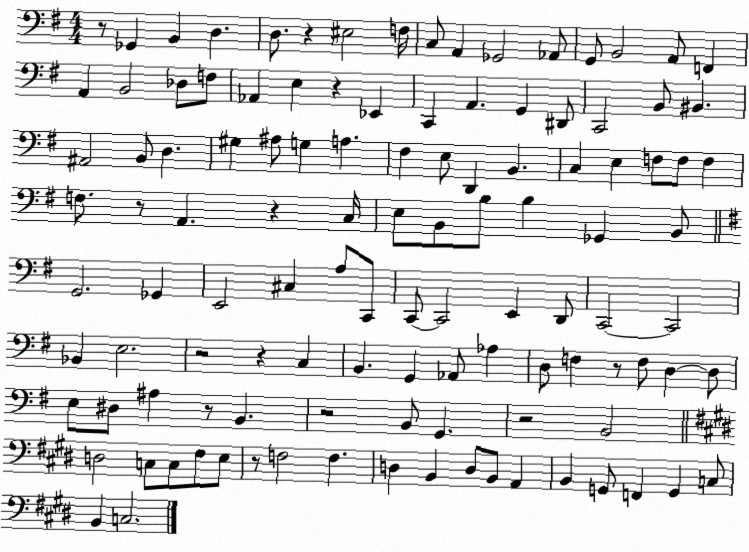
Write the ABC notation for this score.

X:1
T:
M:4/4
L:1/8
K:G clef=bass
z _G,,2 B,,2 D,3 | D,3/2 z2 ^E,4 =F,/2 | C, A,,2 _G,,4 _A,, | G,, B,,4 A,, =F,,2 |
A,,2 B,,4 _D, =F, | _A,,2 E,2 z2 _E,,2 | C,,2 A,,3 G,,2 ^D,, | C,,4 B,, ^B,,3 |
^A,,4 B,, D,3 | ^G,2 ^A, =G,2 =A,3 | F,2 E, D,,2 B,,3 | C,2 E,2 =F, =F, =F,2 |
=F,3/2 z A,,3 z2 C,/2 | E, B,, B, B,2 _G,,2 B,, ||
K:Em clef=bass
G,,6 _G,,2 | E,,4 ^C,2 A, =C,, | C,,- C,,4 E,,2 D,, | C,,4- C,,4 |
_B,,2 E,6 | z4 z2 C,2 | B,,3 G,,2 _A,, _A,2 | D, =F,2 z =F, D,2- D, |
E, ^D, ^A,2 z B,,3 | z4 B,, G,,3 | z4 B,,4 ||
K:E clef=bass
=D,4 =C, =C, F, E, | z =F,4 =F,3 | =D,2 B,,2 =D, B,, A,,2 | B,,2 =G,, =F,,2 =G,,2 =C, |
B,,2 =C,6 |]